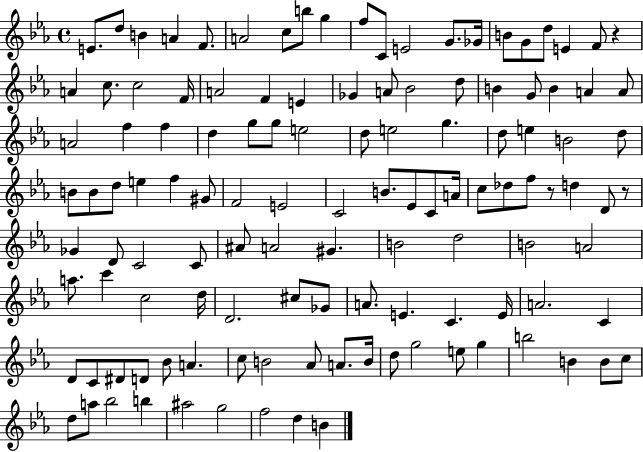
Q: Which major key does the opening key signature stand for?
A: Eb major